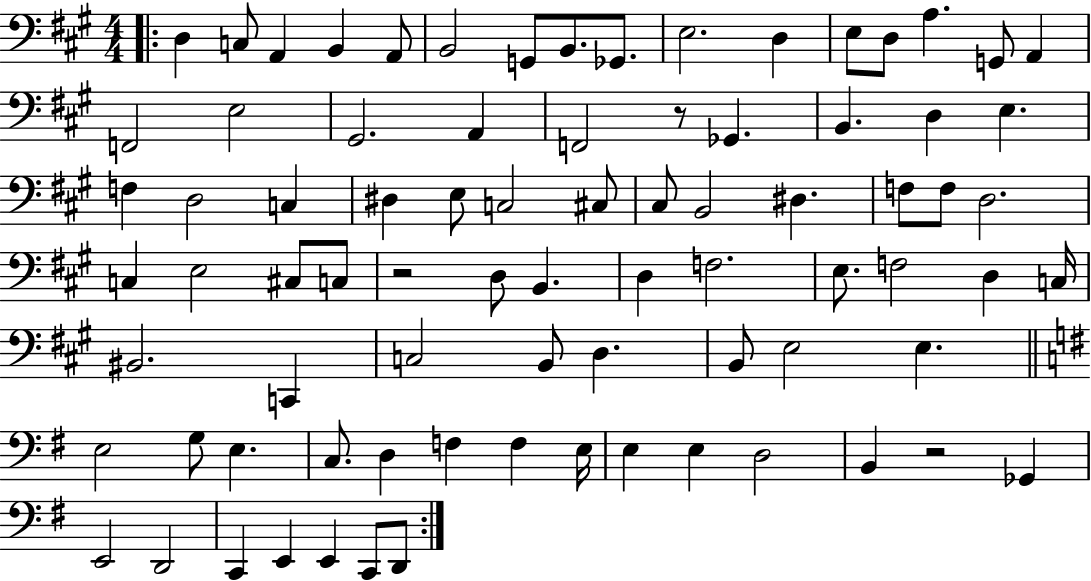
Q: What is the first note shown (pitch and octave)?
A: D3